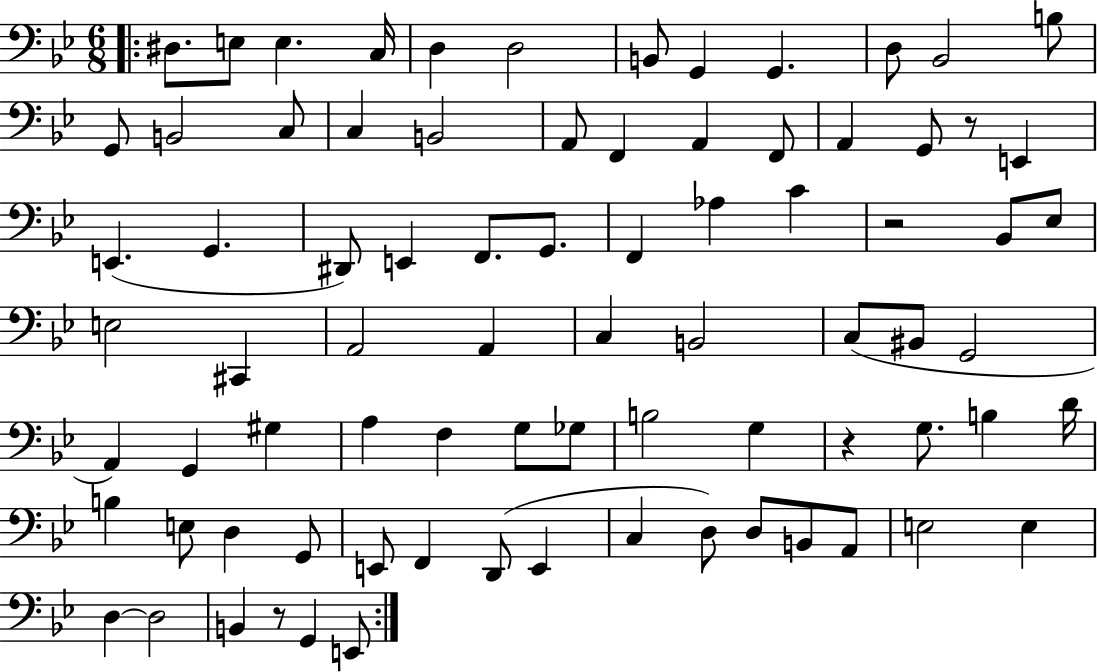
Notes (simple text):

D#3/e. E3/e E3/q. C3/s D3/q D3/h B2/e G2/q G2/q. D3/e Bb2/h B3/e G2/e B2/h C3/e C3/q B2/h A2/e F2/q A2/q F2/e A2/q G2/e R/e E2/q E2/q. G2/q. D#2/e E2/q F2/e. G2/e. F2/q Ab3/q C4/q R/h Bb2/e Eb3/e E3/h C#2/q A2/h A2/q C3/q B2/h C3/e B#2/e G2/h A2/q G2/q G#3/q A3/q F3/q G3/e Gb3/e B3/h G3/q R/q G3/e. B3/q D4/s B3/q E3/e D3/q G2/e E2/e F2/q D2/e E2/q C3/q D3/e D3/e B2/e A2/e E3/h E3/q D3/q D3/h B2/q R/e G2/q E2/e